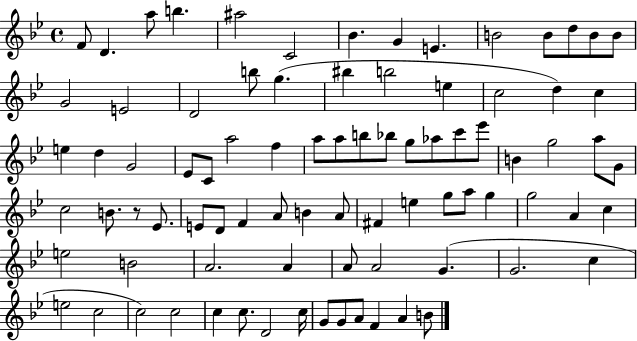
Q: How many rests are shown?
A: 1